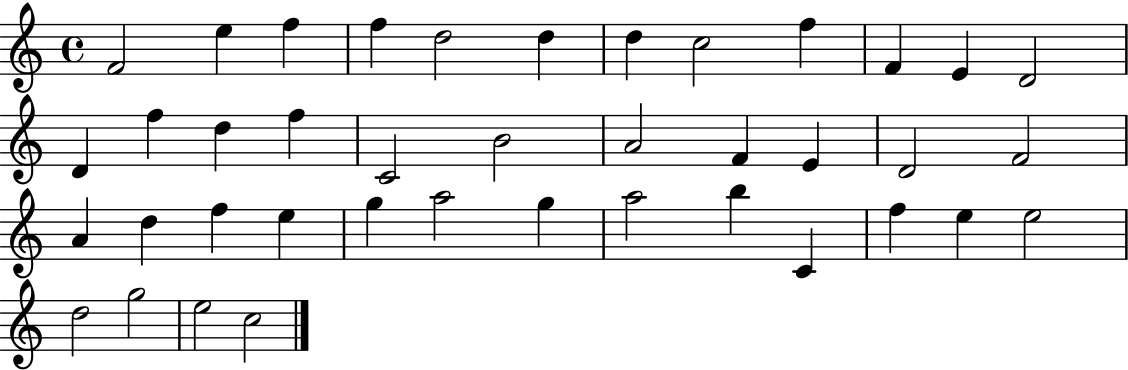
F4/h E5/q F5/q F5/q D5/h D5/q D5/q C5/h F5/q F4/q E4/q D4/h D4/q F5/q D5/q F5/q C4/h B4/h A4/h F4/q E4/q D4/h F4/h A4/q D5/q F5/q E5/q G5/q A5/h G5/q A5/h B5/q C4/q F5/q E5/q E5/h D5/h G5/h E5/h C5/h